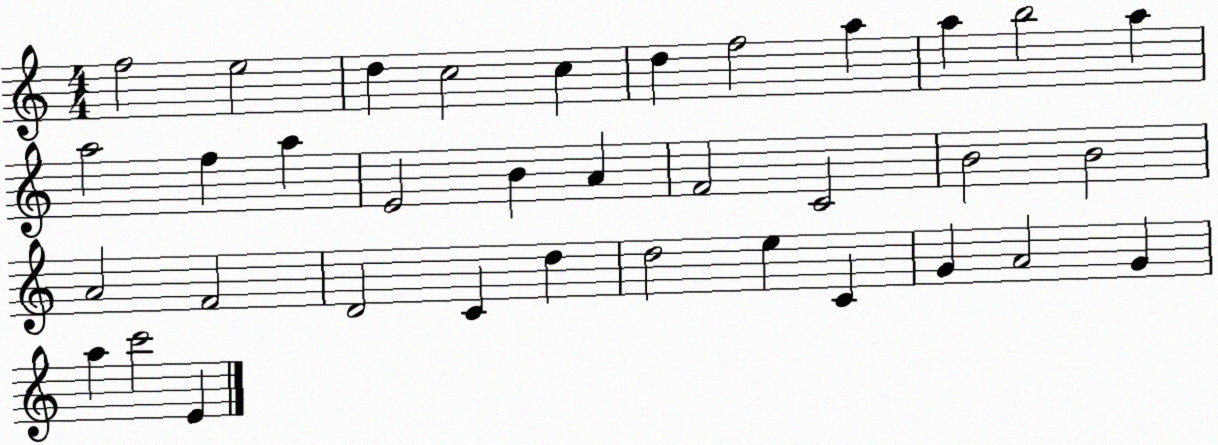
X:1
T:
M:4/4
L:1/8
K:C
f4 e4 | d2 c4 c2 | d2 f4 a2 | a2 b4 a2 |
a4 f2 a2 | E4 B2 A2 | F4 C4 | B4 B4 |
A4 F4 | D4 C2 d2 | d4 e2 C2 | G2 A4 G2 |
a2 c'4 E2 |]